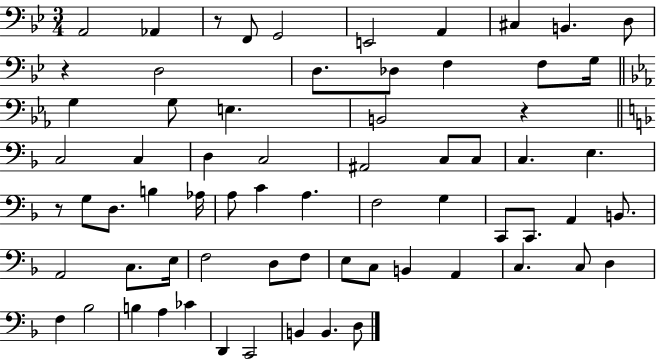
A2/h Ab2/q R/e F2/e G2/h E2/h A2/q C#3/q B2/q. D3/e R/q D3/h D3/e. Db3/e F3/q F3/e G3/s G3/q G3/e E3/q. B2/h R/q C3/h C3/q D3/q C3/h A#2/h C3/e C3/e C3/q. E3/q. R/e G3/e D3/e. B3/q Ab3/s A3/e C4/q A3/q. F3/h G3/q C2/e C2/e. A2/q B2/e. A2/h C3/e. E3/s F3/h D3/e F3/e E3/e C3/e B2/q A2/q C3/q. C3/e D3/q F3/q Bb3/h B3/q A3/q Cb4/q D2/q C2/h B2/q B2/q. D3/e